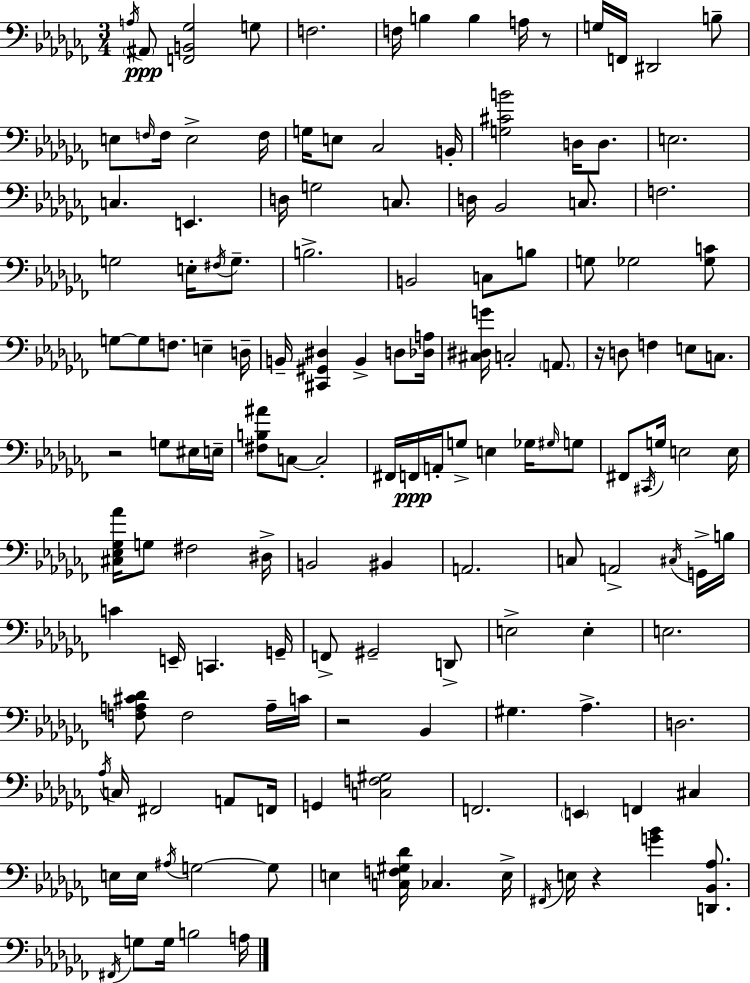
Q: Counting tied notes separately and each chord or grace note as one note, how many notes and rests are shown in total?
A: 146